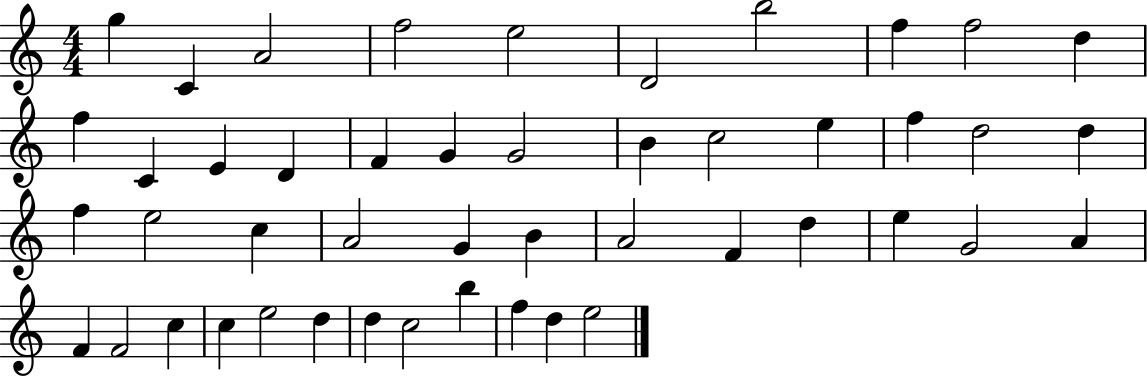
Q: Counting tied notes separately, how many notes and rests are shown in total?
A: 47